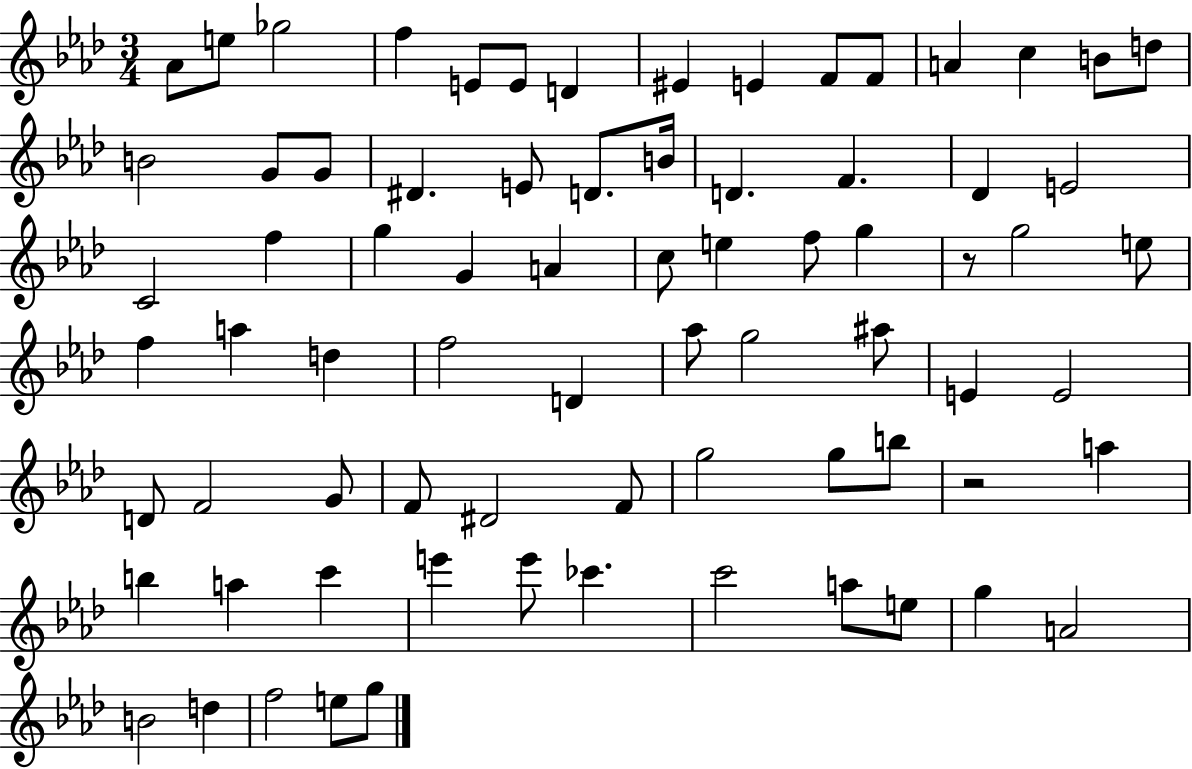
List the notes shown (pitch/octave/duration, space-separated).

Ab4/e E5/e Gb5/h F5/q E4/e E4/e D4/q E#4/q E4/q F4/e F4/e A4/q C5/q B4/e D5/e B4/h G4/e G4/e D#4/q. E4/e D4/e. B4/s D4/q. F4/q. Db4/q E4/h C4/h F5/q G5/q G4/q A4/q C5/e E5/q F5/e G5/q R/e G5/h E5/e F5/q A5/q D5/q F5/h D4/q Ab5/e G5/h A#5/e E4/q E4/h D4/e F4/h G4/e F4/e D#4/h F4/e G5/h G5/e B5/e R/h A5/q B5/q A5/q C6/q E6/q E6/e Cb6/q. C6/h A5/e E5/e G5/q A4/h B4/h D5/q F5/h E5/e G5/e